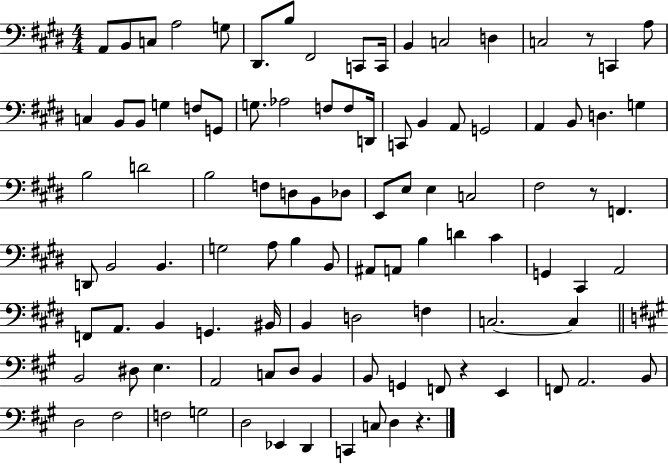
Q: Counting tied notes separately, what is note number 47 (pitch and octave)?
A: F#3